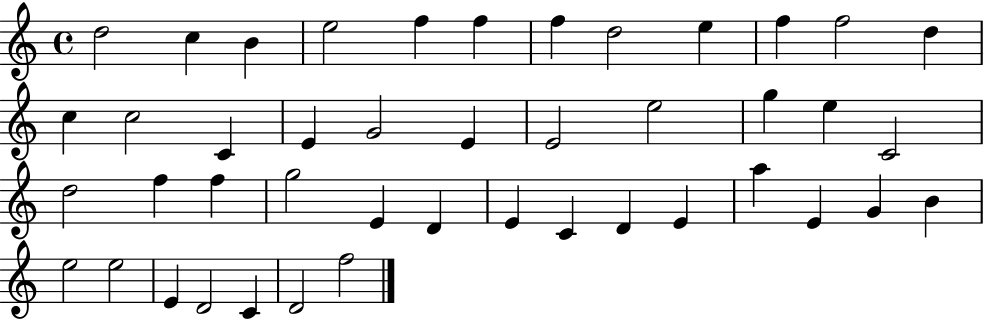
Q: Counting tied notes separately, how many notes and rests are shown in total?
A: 44